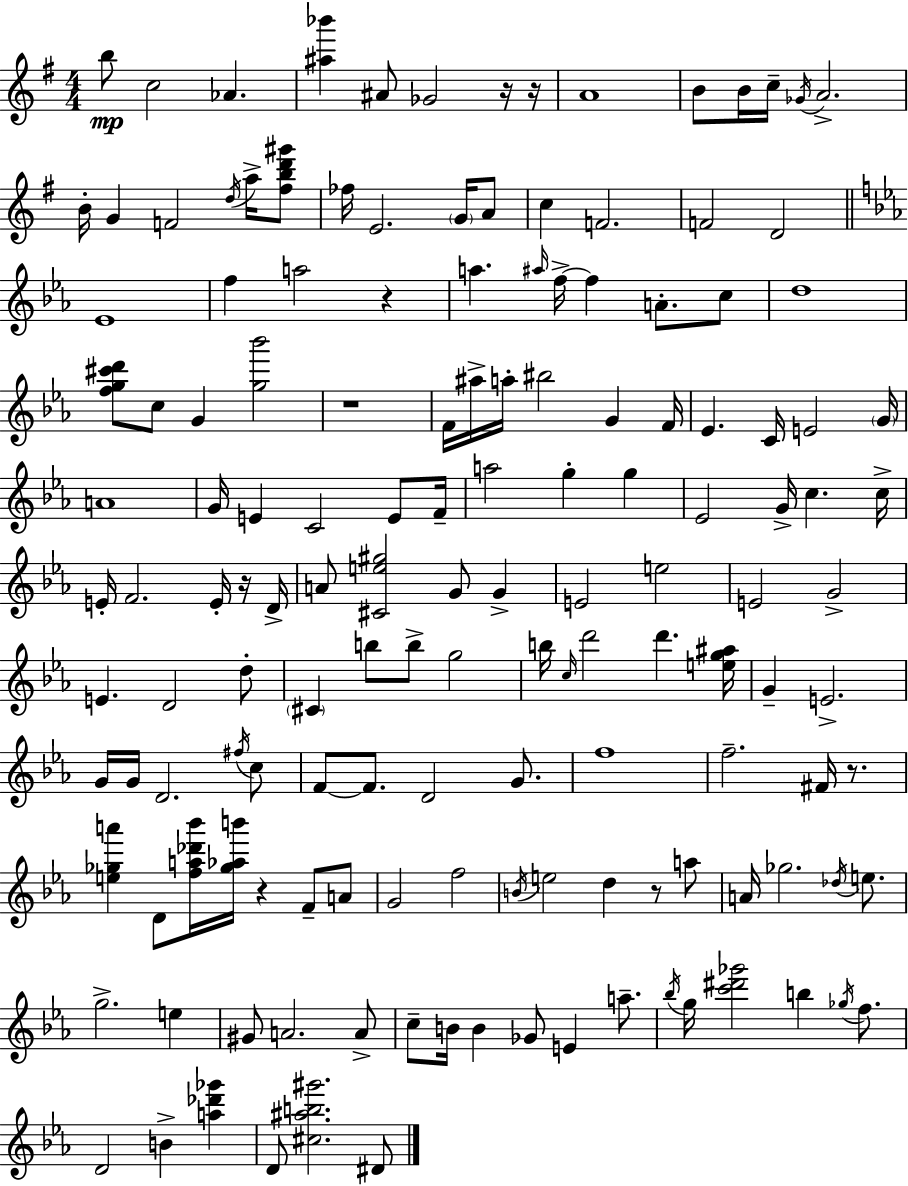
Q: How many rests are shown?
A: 8